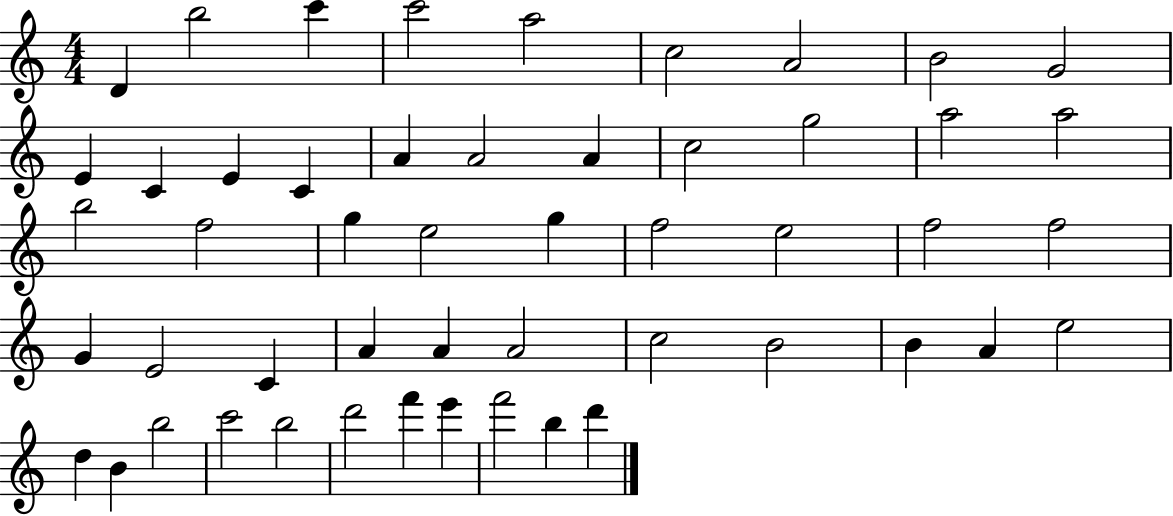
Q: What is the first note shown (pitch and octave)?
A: D4